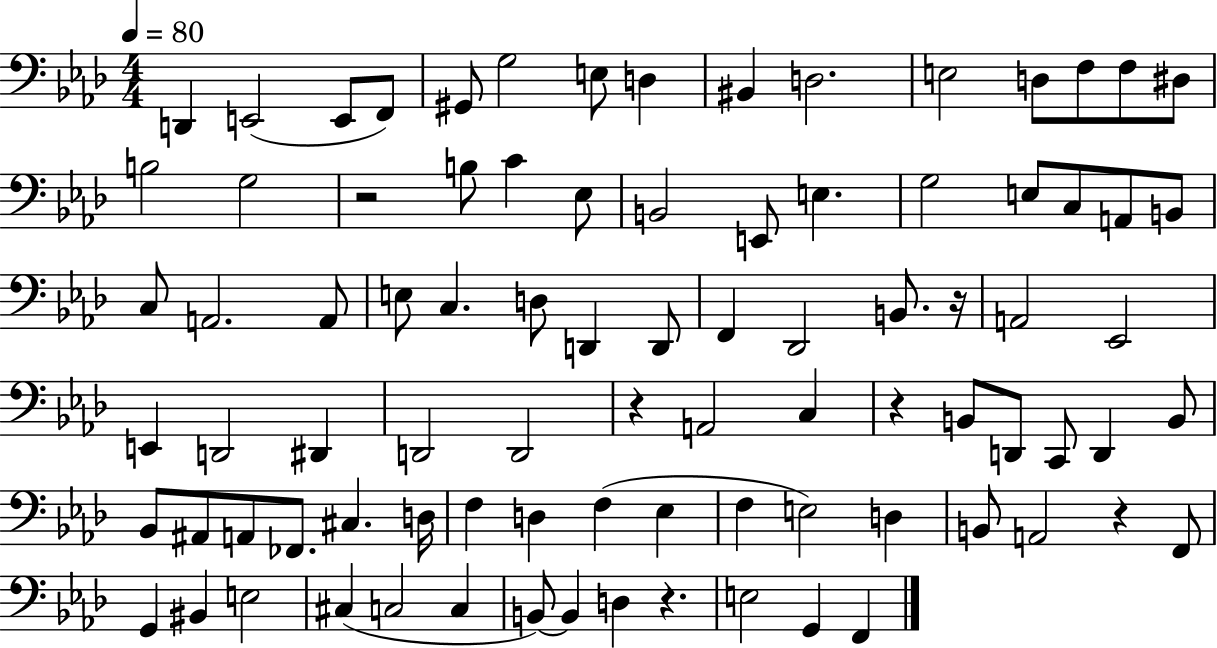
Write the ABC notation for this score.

X:1
T:
M:4/4
L:1/8
Q:1/4=80
K:Ab clef=bass
=D,,2 (=E,,4 =E,, F,,) | ^G,, =G,4 =E, =D,2 | ^B,,2 =D,6 | =E,4 =D, F, F, ^D, |
=B,4 G,4 | z4 =B, C2 E, | =B,,4 =E,, =E,3 | G,4 =E, C, =A,, =B,, |
C, =A,,6 =A,, | =E, C,3 =D, =D,,2 =D,, | F,,2 D,,4 =B,,3/2 z/2 | =A,,4 E,,4 |
=E,,2 =D,,4 ^D,,2 | =D,,4 =D,,4 | z2 =A,,4 C,2 | z2 =B,, =D,, C,, =D,,2 =B,, |
B,, ^A,, =A,, _F,,3/2 ^C,3 =D,/2 | F,2 =D,2 (F,2 E,2 | F,2 =E,4) =D,2 | =B,, =A,,4 z2 F,, |
G,,2 ^B,,2 =E,4 | (^C,2 =C,4 =C,2 | =B,,-) =B,,2 =D,2 z3 | =E,4 G,,2 F,,2 |]